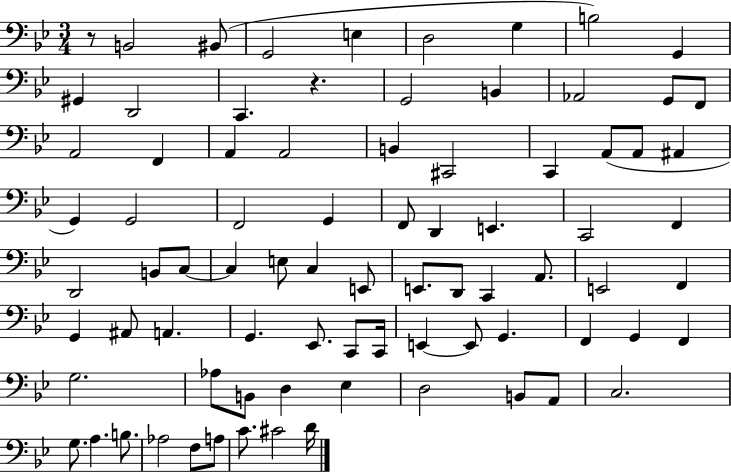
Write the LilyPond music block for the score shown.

{
  \clef bass
  \numericTimeSignature
  \time 3/4
  \key bes \major
  r8 b,2 bis,8( | g,2 e4 | d2 g4 | b2) g,4 | \break gis,4 d,2 | c,4. r4. | g,2 b,4 | aes,2 g,8 f,8 | \break a,2 f,4 | a,4 a,2 | b,4 cis,2 | c,4 a,8( a,8 ais,4 | \break g,4) g,2 | f,2 g,4 | f,8 d,4 e,4. | c,2 f,4 | \break d,2 b,8 c8~ | c4 e8 c4 e,8 | e,8. d,8 c,4 a,8. | e,2 f,4 | \break g,4 ais,8 a,4. | g,4. ees,8. c,8 c,16 | e,4~ e,8 g,4. | f,4 g,4 f,4 | \break g2. | aes8 b,8 d4 ees4 | d2 b,8 a,8 | c2. | \break g8. a4. b8. | aes2 f8 a8 | c'8. cis'2 d'16 | \bar "|."
}